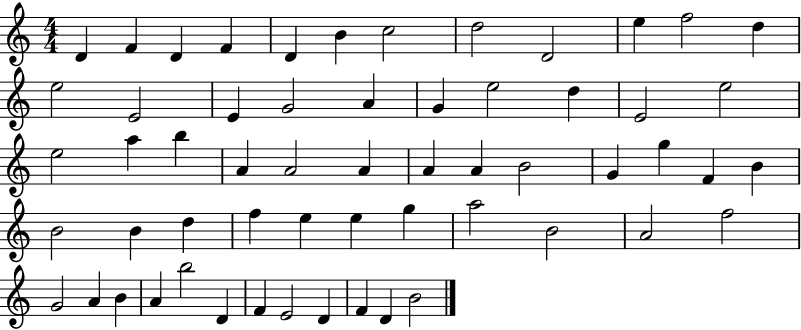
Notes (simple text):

D4/q F4/q D4/q F4/q D4/q B4/q C5/h D5/h D4/h E5/q F5/h D5/q E5/h E4/h E4/q G4/h A4/q G4/q E5/h D5/q E4/h E5/h E5/h A5/q B5/q A4/q A4/h A4/q A4/q A4/q B4/h G4/q G5/q F4/q B4/q B4/h B4/q D5/q F5/q E5/q E5/q G5/q A5/h B4/h A4/h F5/h G4/h A4/q B4/q A4/q B5/h D4/q F4/q E4/h D4/q F4/q D4/q B4/h